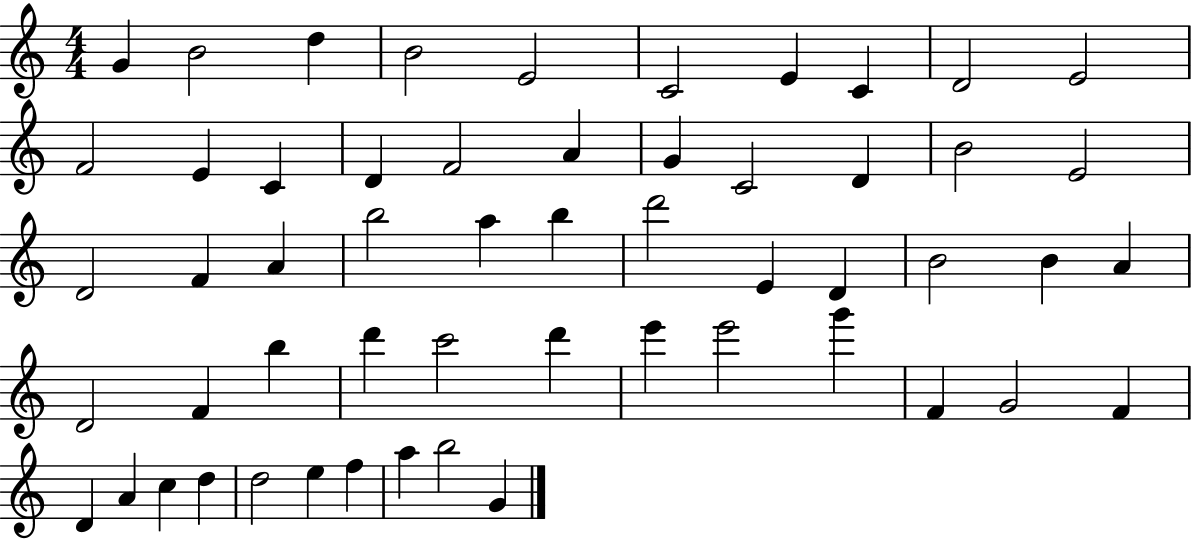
X:1
T:
M:4/4
L:1/8
K:C
G2 B4 d2 | B4 E4 | C4 E2 C2 | D4 E4 |
F4 E2 C2 | D2 F4 A2 | G2 C4 D2 | B4 E4 |
D4 F2 A2 | b4 a2 b2 | d'4 E2 D2 | B4 B2 A2 |
D4 F2 b2 | d'2 c'4 d'2 | e'2 e'4 g'2 | F2 G4 F2 |
D2 A2 c2 d2 | d4 e2 f2 | a2 b4 G2 |]